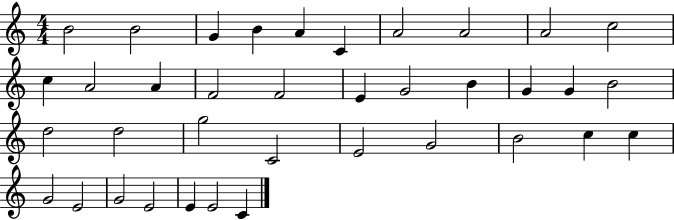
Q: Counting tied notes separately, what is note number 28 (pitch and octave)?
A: B4